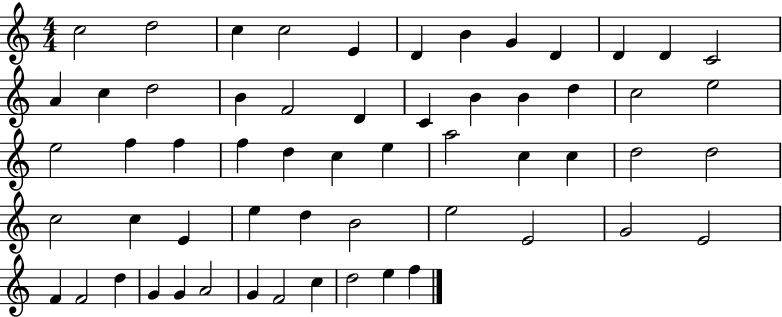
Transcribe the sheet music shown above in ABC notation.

X:1
T:
M:4/4
L:1/8
K:C
c4 d4 | c2 c4 E2 | D2 B2 G2 D2 | D2 D2 C4 |
A2 c2 d4 | B2 F4 D2 | C2 B2 B2 d2 | c4 e4 |
e4 f2 f2 | f2 d2 c2 e2 | a4 c2 c2 | d4 d4 |
c4 c2 E2 | e2 d2 B4 | e4 E4 | G4 E4 |
F2 F4 d2 | G2 G2 A4 | G2 F4 c2 | d4 e2 f2 |]